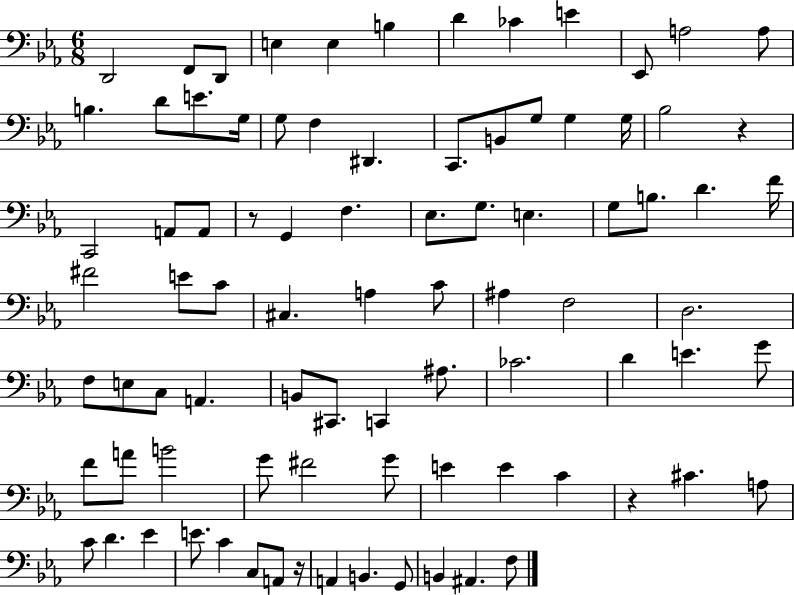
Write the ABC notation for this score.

X:1
T:
M:6/8
L:1/8
K:Eb clef=bass
D,,4 F,, D,, | =E,2 =E,2 =B,2 | D2 _C2 =E2 | E,, =A,4 =A, |
=B,3 D =E3/2 G,/2 | G, F,2 ^D,,3 | C,,3/2 =B,, G, G,2 G,/2 | B,4 z2 |
C,,4 =A,, =A,, | z G,,2 F,3 | E,3/2 G,3/2 =E,3 | G, =B,3/2 D3 F/2 |
^F4 =E C | ^C,3 =A,2 =C | ^A,2 F,4 | D,6 |
F, =E, C, =A,,3 | =B,, ^C,,3/2 =C,,2 ^A,3/2 | _C6 | D2 =E3 G |
F =A =B4 | G ^F4 G | =E2 =E2 C2 | z2 ^C3 =A, |
C D3 E2 | =E3/2 C2 C, =A,, z/2 | =A,,2 =B,,3 G,, | =B,,2 ^A,,3 F, |]